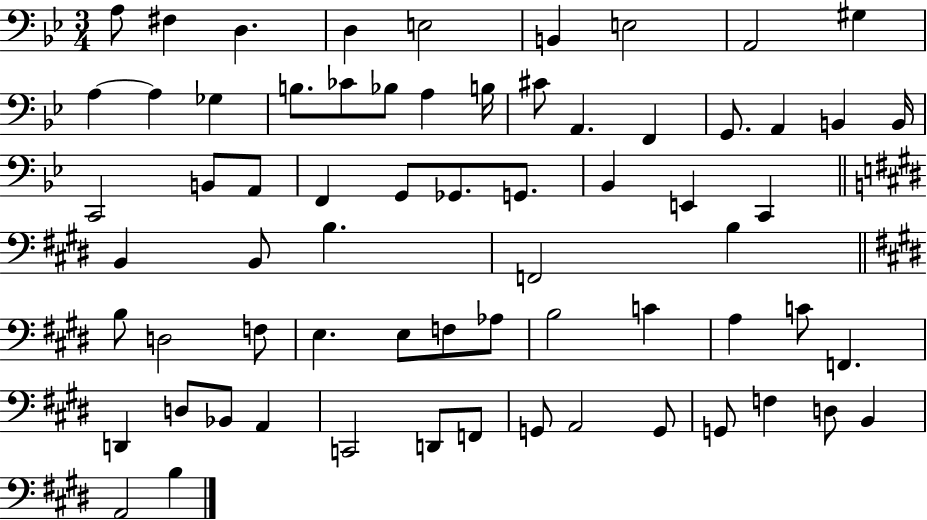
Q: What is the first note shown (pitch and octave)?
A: A3